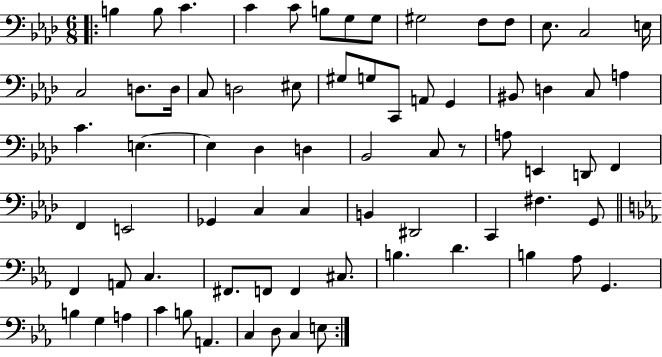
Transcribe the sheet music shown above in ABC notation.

X:1
T:
M:6/8
L:1/8
K:Ab clef=bass
|: =B,2 =B, C3 | C2 C =B, G, G, | ^G,4 F, F, | E,3/2 C,4 =E,/2 |
C,4 =D,3/2 =D,/2 | C, =D,4 ^E, | ^G, =G, C,, =A,, =G,,2 | ^B,, =D,2 C, =A,2 |
C3 =E,3- | =E,2 D,2 =D,2 | B,,4 C, z | =A, =E,,2 =D,, F,,2 |
F,,2 =E,,4 | _G,,2 C,2 C,2 | =B,,2 ^D,,4 | C,,2 ^F,3 G,, ||
K:Eb clef=bass
F,,2 =A,, C,3 | ^F,,3/2 =F,, =F,,2 ^C,3/2 | =B,3 D3 | =B,2 A, G,,3 |
=B,2 G,2 =A,2 | C2 =B, =A,,3 | C,2 D, C,2 =E, :|